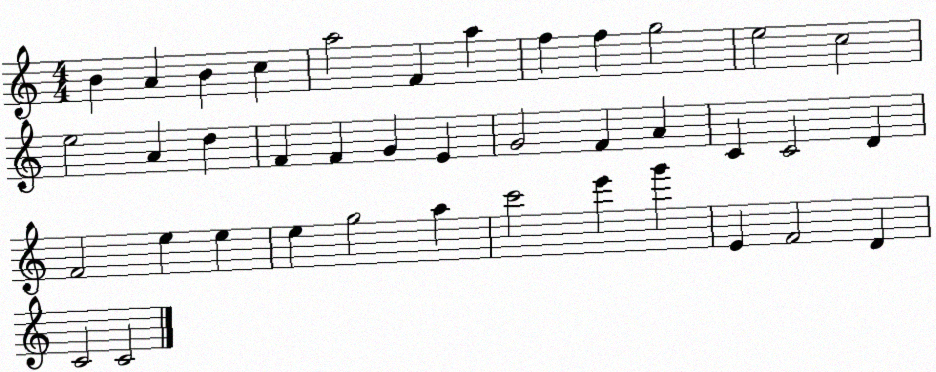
X:1
T:
M:4/4
L:1/8
K:C
B2 A2 B2 c2 | a4 F2 a2 | f2 f2 g4 | e4 c4 |
e4 A2 d2 | F2 F2 G2 E2 | G4 F2 A2 | C2 C4 D2 |
F4 e2 e2 | e2 g4 a2 | c'4 e'2 g'2 | E2 F4 D2 |
C4 C4 |]